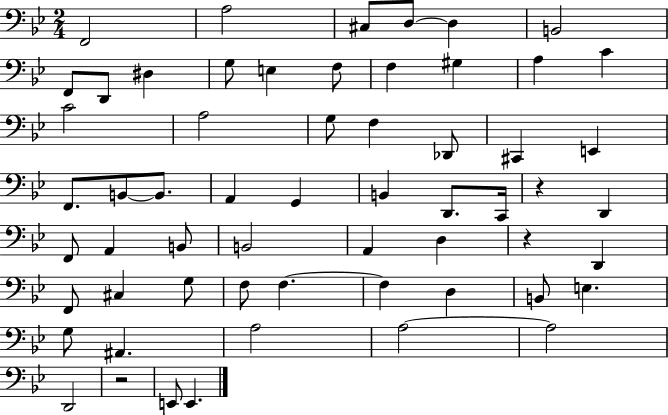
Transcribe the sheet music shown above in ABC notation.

X:1
T:
M:2/4
L:1/8
K:Bb clef=bass
F,,4 | A,4 | ^C, D,- D,2 | =B,,4 |
F,, D,, ^D,2 | G, =E,2 F, | F,2 ^G,2 | A,2 C2 |
C4 | A,4 | G, F,2 _D,, | ^C,,2 =E,,2 |
F,,3/2 =B,,- =B,,3/2 | A,,2 G,,2 | =B,,2 D,,3/2 C,,/2 | z2 D,,2 |
F,, A,,2 =B,, | =B,,4 | A,,2 D,2 | z2 D,,2 |
F,, ^C,2 G, | F, F,3- | F,2 D,2 | =B,, =E,3 |
G, ^A,,3 | A,4 | A,4- | A,4 |
D,,4 | z4 | =E,, =E,,3 |]